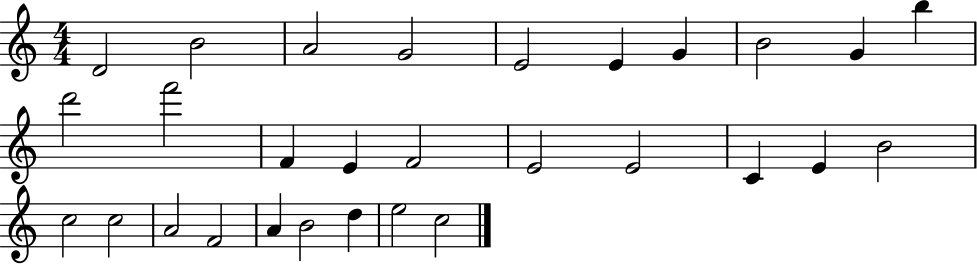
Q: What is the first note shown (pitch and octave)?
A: D4